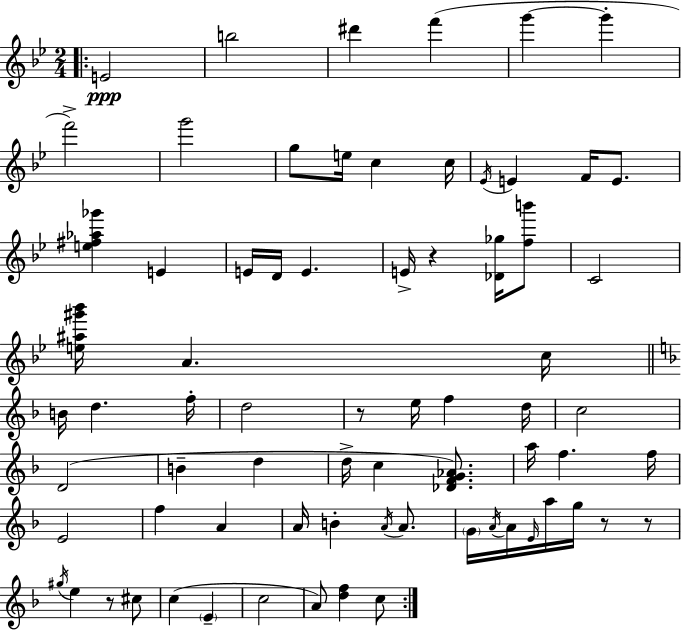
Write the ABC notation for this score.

X:1
T:
M:2/4
L:1/8
K:Bb
|: !ppp!=E4 | =b4 | ^d'2 (f'2 | g'2- .g'2 |
!accent!f'4) | g'4 | g =e/2 c2 c/2 | {/E/2} =E2 F/2 =E3/2 |
[=e^f_a_g']2 =E2 | =E/2 D/2 =E3 | !accent!=E/2 z2 [_D_g]/2 [f=b'] | C4 |
[=e^a^g'b']/2 =A3 c/2 ||
K:F
=B/2 d3 .f/2 | d4 | z e/2 f2 d/2 | c4 |
(D4 | !tenuto!=B2 d2 | !accent!d/2 c2 [_DFG_A]3/2) | a/2 f3 f/2 |
E4 | f2 A2 | A/2 .=B2 {/A/2} A3/2 | G/2 {/A/2} A/2 {E/2} a/2 g/2 z z |
{/^g/2} e2 z ^c | (c2 !tenuto!E2 | c4 | A) [df]2 c :|